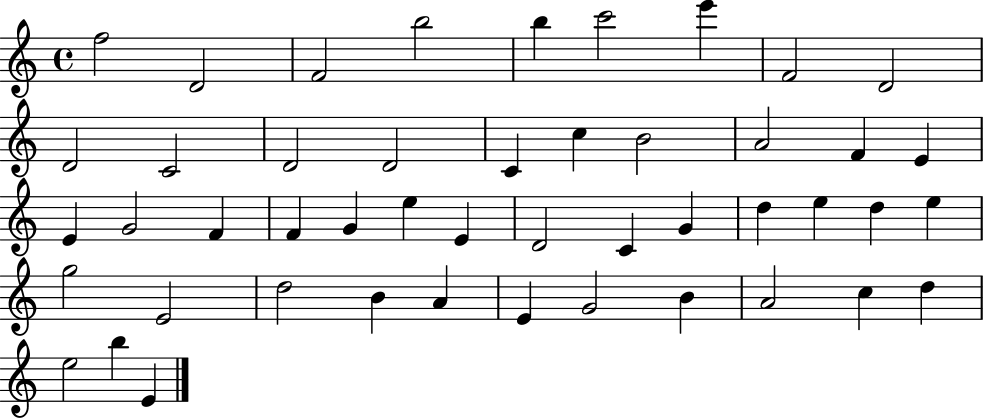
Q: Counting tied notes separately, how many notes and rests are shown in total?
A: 47